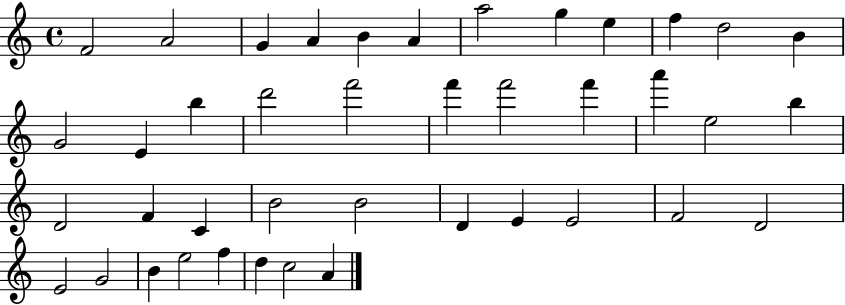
F4/h A4/h G4/q A4/q B4/q A4/q A5/h G5/q E5/q F5/q D5/h B4/q G4/h E4/q B5/q D6/h F6/h F6/q F6/h F6/q A6/q E5/h B5/q D4/h F4/q C4/q B4/h B4/h D4/q E4/q E4/h F4/h D4/h E4/h G4/h B4/q E5/h F5/q D5/q C5/h A4/q